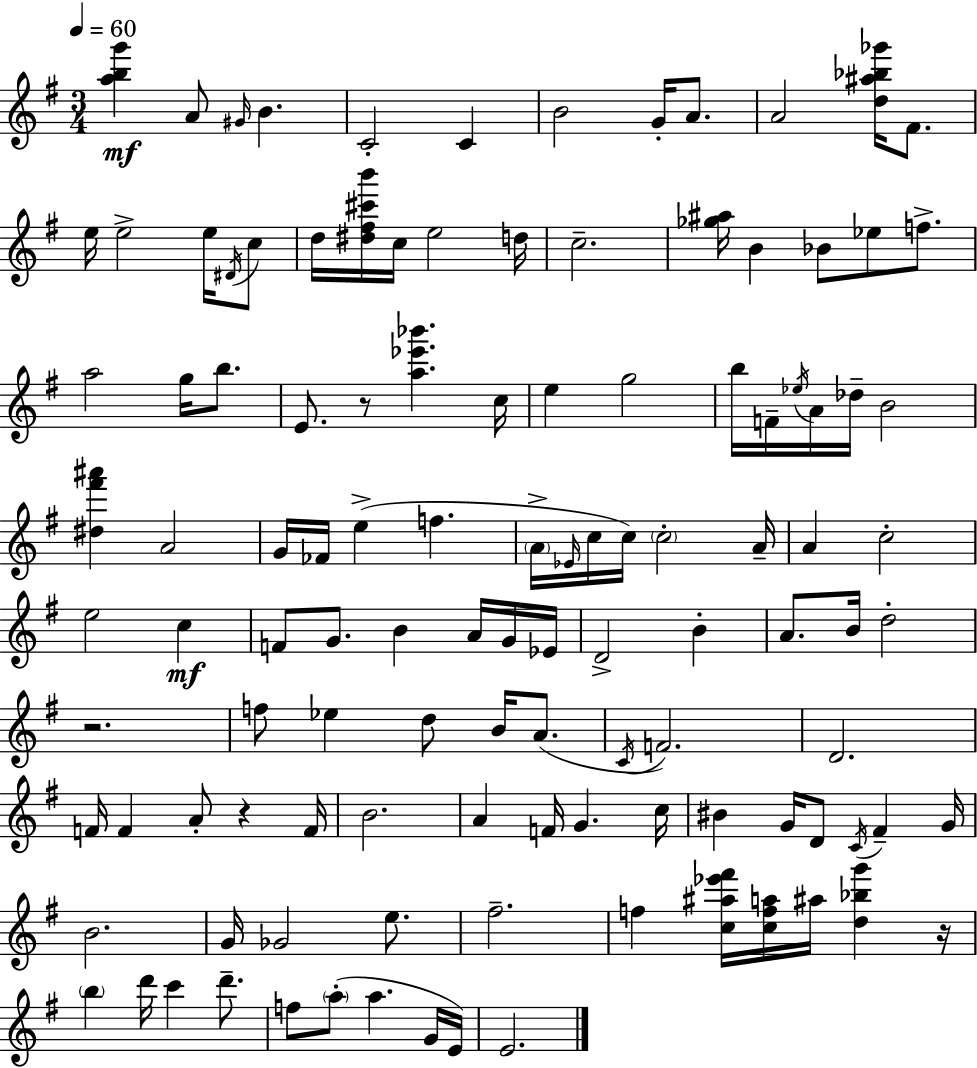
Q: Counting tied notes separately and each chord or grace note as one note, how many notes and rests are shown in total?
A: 116